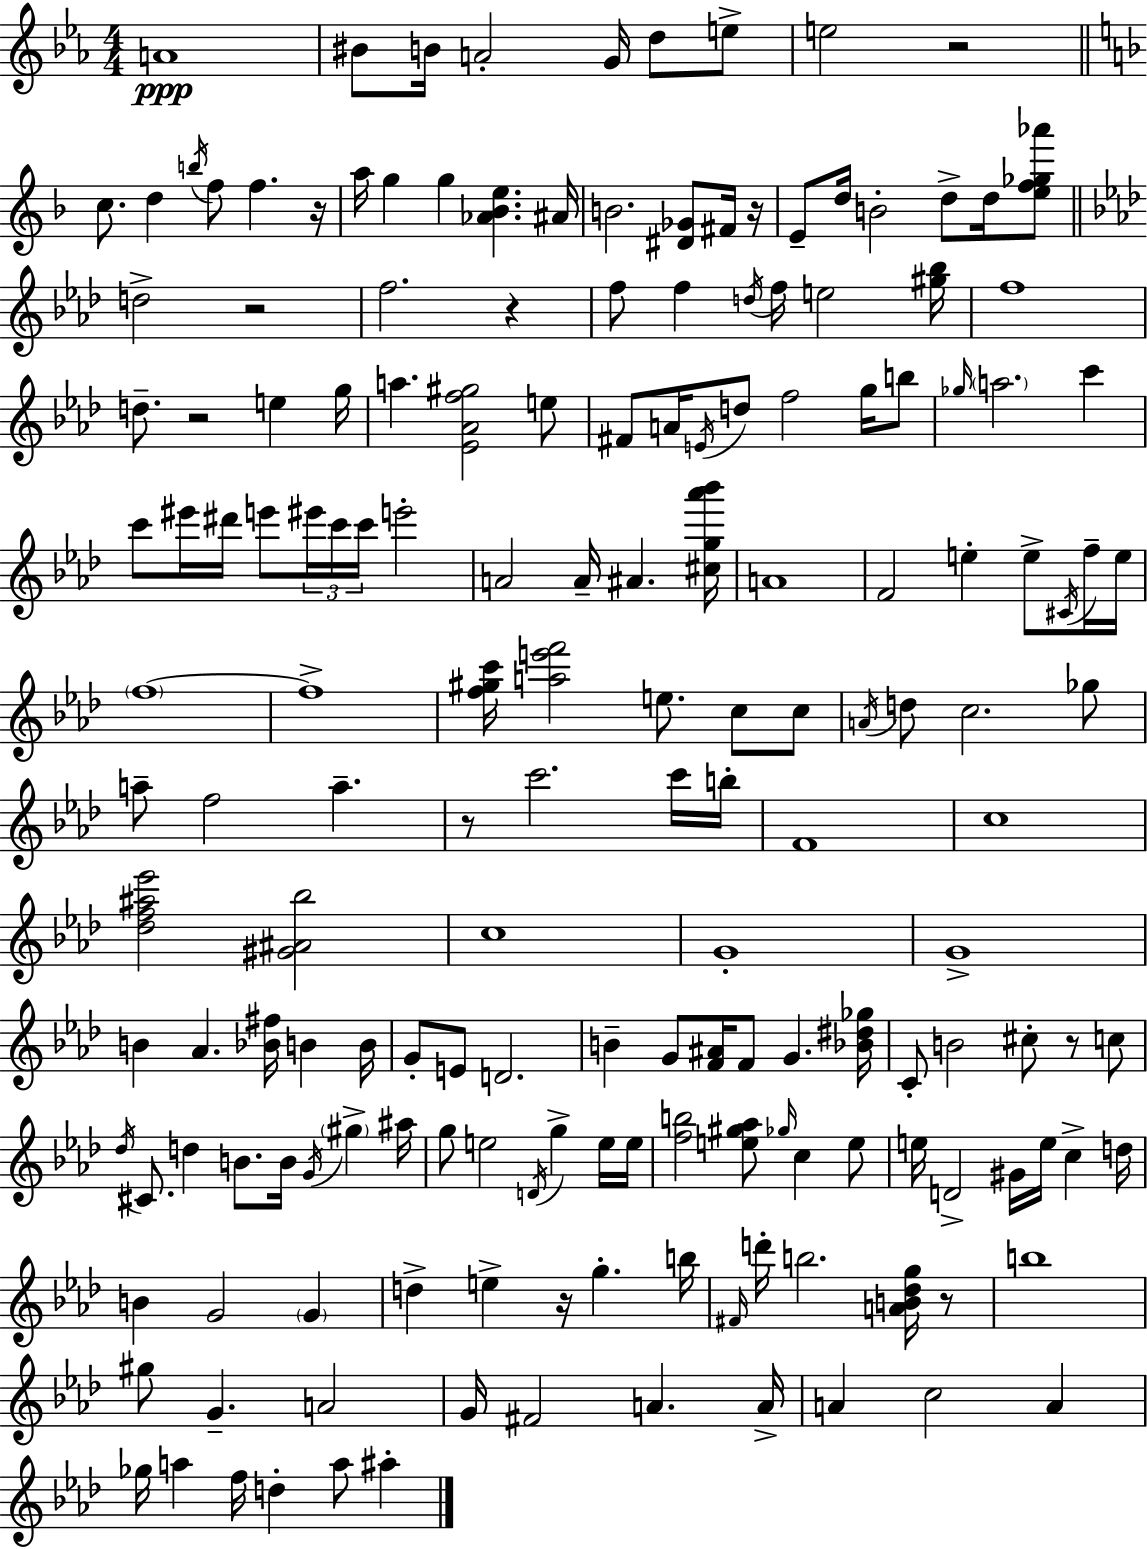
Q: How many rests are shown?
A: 10